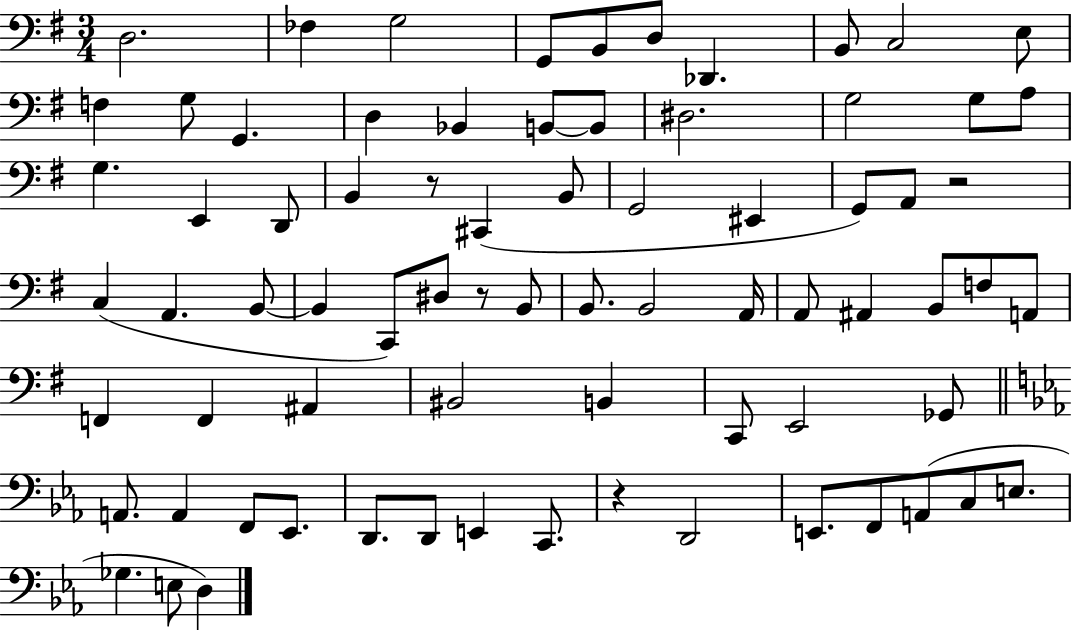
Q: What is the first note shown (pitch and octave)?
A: D3